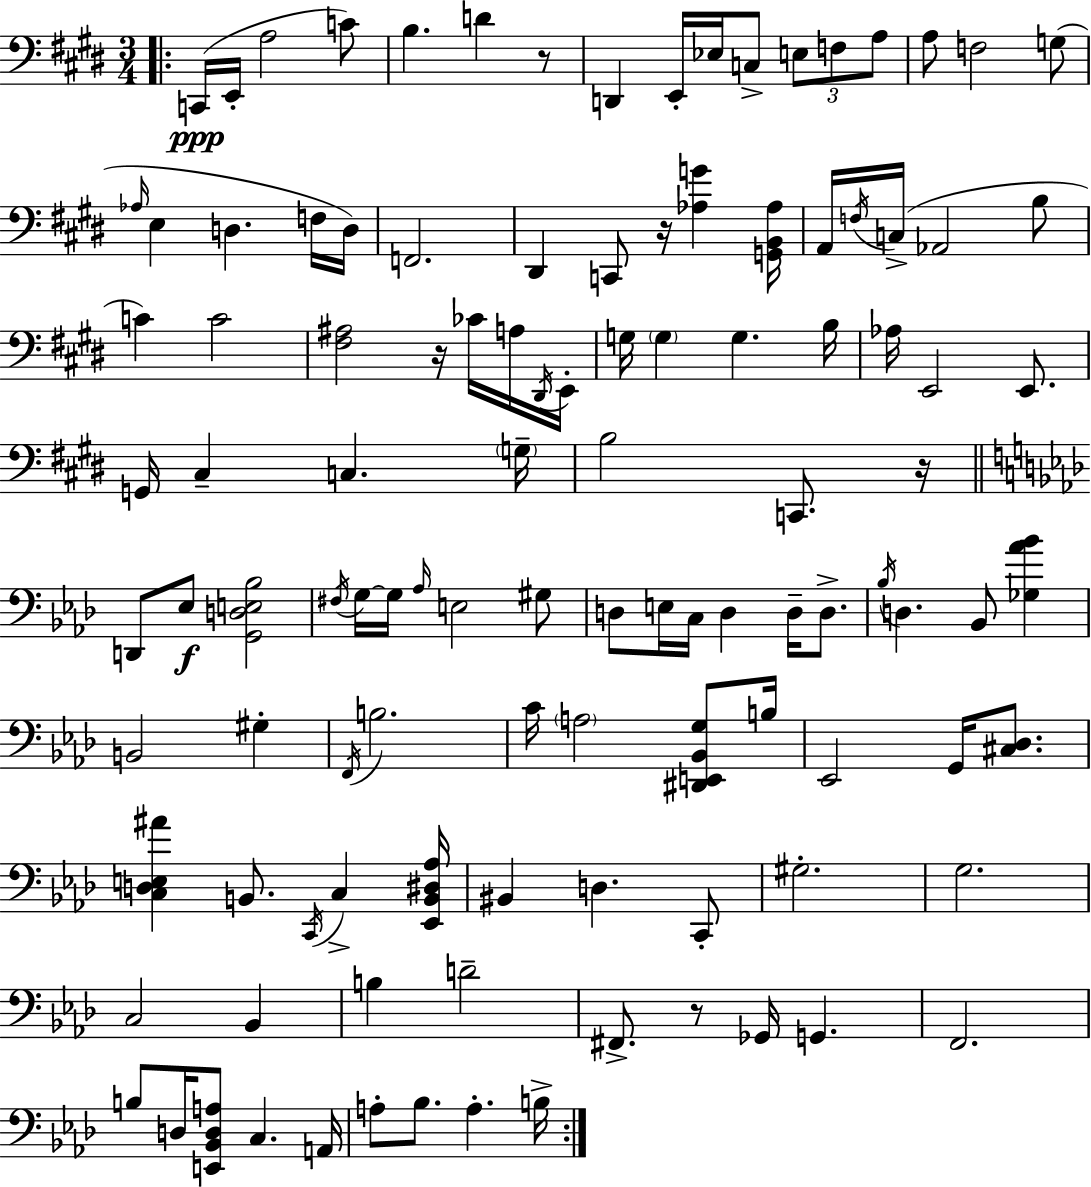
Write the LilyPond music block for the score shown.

{
  \clef bass
  \numericTimeSignature
  \time 3/4
  \key e \major
  \repeat volta 2 { \bar ".|:" c,16(\ppp e,16-. a2 c'8) | b4. d'4 r8 | d,4 e,16-. ees16 c8-> \tuplet 3/2 { e8 f8 a8 } | a8 f2 g8( | \break \grace { aes16 } e4 d4. f16 d16) | f,2. | dis,4 c,8 r16 <aes g'>4 <g, b, aes>16 | a,16 \acciaccatura { f16 }( c16-> aes,2 b8 | \break c'4) c'2 | <fis ais>2 r16 ces'16 a16 \acciaccatura { dis,16 } e,16-. | g16 \parenthesize g4 g4. b16 | aes16 e,2 e,8. | \break g,16 cis4-- c4. \parenthesize g16-- | b2 c,8. r16 | \bar "||" \break \key f \minor d,8 ees8\f <g, d e bes>2 | \acciaccatura { fis16 } g16~ g16 \grace { aes16 } e2 gis8 | d8 e16 c16 d4 d16-- d8.-> | \acciaccatura { bes16 } d4. bes,8 <ges aes' bes'>4 | \break b,2 gis4-. | \acciaccatura { f,16 } b2. | c'16 \parenthesize a2 <dis, e, bes, g>8 b16 | ees,2 g,16 <cis des>8. | \break <c d e ais'>4 b,8. \acciaccatura { c,16 } c4-> <ees, b, dis aes>16 | bis,4 d4. c,8-. | gis2.-. | g2. | \break c2 bes,4 | b4 d'2-- | fis,8.-> r8 ges,16 g,4. | f,2. | \break b8 d16 <e, bes, d a>8 c4. a,16 | a8-. bes8. a4.-. b16-> | }
}